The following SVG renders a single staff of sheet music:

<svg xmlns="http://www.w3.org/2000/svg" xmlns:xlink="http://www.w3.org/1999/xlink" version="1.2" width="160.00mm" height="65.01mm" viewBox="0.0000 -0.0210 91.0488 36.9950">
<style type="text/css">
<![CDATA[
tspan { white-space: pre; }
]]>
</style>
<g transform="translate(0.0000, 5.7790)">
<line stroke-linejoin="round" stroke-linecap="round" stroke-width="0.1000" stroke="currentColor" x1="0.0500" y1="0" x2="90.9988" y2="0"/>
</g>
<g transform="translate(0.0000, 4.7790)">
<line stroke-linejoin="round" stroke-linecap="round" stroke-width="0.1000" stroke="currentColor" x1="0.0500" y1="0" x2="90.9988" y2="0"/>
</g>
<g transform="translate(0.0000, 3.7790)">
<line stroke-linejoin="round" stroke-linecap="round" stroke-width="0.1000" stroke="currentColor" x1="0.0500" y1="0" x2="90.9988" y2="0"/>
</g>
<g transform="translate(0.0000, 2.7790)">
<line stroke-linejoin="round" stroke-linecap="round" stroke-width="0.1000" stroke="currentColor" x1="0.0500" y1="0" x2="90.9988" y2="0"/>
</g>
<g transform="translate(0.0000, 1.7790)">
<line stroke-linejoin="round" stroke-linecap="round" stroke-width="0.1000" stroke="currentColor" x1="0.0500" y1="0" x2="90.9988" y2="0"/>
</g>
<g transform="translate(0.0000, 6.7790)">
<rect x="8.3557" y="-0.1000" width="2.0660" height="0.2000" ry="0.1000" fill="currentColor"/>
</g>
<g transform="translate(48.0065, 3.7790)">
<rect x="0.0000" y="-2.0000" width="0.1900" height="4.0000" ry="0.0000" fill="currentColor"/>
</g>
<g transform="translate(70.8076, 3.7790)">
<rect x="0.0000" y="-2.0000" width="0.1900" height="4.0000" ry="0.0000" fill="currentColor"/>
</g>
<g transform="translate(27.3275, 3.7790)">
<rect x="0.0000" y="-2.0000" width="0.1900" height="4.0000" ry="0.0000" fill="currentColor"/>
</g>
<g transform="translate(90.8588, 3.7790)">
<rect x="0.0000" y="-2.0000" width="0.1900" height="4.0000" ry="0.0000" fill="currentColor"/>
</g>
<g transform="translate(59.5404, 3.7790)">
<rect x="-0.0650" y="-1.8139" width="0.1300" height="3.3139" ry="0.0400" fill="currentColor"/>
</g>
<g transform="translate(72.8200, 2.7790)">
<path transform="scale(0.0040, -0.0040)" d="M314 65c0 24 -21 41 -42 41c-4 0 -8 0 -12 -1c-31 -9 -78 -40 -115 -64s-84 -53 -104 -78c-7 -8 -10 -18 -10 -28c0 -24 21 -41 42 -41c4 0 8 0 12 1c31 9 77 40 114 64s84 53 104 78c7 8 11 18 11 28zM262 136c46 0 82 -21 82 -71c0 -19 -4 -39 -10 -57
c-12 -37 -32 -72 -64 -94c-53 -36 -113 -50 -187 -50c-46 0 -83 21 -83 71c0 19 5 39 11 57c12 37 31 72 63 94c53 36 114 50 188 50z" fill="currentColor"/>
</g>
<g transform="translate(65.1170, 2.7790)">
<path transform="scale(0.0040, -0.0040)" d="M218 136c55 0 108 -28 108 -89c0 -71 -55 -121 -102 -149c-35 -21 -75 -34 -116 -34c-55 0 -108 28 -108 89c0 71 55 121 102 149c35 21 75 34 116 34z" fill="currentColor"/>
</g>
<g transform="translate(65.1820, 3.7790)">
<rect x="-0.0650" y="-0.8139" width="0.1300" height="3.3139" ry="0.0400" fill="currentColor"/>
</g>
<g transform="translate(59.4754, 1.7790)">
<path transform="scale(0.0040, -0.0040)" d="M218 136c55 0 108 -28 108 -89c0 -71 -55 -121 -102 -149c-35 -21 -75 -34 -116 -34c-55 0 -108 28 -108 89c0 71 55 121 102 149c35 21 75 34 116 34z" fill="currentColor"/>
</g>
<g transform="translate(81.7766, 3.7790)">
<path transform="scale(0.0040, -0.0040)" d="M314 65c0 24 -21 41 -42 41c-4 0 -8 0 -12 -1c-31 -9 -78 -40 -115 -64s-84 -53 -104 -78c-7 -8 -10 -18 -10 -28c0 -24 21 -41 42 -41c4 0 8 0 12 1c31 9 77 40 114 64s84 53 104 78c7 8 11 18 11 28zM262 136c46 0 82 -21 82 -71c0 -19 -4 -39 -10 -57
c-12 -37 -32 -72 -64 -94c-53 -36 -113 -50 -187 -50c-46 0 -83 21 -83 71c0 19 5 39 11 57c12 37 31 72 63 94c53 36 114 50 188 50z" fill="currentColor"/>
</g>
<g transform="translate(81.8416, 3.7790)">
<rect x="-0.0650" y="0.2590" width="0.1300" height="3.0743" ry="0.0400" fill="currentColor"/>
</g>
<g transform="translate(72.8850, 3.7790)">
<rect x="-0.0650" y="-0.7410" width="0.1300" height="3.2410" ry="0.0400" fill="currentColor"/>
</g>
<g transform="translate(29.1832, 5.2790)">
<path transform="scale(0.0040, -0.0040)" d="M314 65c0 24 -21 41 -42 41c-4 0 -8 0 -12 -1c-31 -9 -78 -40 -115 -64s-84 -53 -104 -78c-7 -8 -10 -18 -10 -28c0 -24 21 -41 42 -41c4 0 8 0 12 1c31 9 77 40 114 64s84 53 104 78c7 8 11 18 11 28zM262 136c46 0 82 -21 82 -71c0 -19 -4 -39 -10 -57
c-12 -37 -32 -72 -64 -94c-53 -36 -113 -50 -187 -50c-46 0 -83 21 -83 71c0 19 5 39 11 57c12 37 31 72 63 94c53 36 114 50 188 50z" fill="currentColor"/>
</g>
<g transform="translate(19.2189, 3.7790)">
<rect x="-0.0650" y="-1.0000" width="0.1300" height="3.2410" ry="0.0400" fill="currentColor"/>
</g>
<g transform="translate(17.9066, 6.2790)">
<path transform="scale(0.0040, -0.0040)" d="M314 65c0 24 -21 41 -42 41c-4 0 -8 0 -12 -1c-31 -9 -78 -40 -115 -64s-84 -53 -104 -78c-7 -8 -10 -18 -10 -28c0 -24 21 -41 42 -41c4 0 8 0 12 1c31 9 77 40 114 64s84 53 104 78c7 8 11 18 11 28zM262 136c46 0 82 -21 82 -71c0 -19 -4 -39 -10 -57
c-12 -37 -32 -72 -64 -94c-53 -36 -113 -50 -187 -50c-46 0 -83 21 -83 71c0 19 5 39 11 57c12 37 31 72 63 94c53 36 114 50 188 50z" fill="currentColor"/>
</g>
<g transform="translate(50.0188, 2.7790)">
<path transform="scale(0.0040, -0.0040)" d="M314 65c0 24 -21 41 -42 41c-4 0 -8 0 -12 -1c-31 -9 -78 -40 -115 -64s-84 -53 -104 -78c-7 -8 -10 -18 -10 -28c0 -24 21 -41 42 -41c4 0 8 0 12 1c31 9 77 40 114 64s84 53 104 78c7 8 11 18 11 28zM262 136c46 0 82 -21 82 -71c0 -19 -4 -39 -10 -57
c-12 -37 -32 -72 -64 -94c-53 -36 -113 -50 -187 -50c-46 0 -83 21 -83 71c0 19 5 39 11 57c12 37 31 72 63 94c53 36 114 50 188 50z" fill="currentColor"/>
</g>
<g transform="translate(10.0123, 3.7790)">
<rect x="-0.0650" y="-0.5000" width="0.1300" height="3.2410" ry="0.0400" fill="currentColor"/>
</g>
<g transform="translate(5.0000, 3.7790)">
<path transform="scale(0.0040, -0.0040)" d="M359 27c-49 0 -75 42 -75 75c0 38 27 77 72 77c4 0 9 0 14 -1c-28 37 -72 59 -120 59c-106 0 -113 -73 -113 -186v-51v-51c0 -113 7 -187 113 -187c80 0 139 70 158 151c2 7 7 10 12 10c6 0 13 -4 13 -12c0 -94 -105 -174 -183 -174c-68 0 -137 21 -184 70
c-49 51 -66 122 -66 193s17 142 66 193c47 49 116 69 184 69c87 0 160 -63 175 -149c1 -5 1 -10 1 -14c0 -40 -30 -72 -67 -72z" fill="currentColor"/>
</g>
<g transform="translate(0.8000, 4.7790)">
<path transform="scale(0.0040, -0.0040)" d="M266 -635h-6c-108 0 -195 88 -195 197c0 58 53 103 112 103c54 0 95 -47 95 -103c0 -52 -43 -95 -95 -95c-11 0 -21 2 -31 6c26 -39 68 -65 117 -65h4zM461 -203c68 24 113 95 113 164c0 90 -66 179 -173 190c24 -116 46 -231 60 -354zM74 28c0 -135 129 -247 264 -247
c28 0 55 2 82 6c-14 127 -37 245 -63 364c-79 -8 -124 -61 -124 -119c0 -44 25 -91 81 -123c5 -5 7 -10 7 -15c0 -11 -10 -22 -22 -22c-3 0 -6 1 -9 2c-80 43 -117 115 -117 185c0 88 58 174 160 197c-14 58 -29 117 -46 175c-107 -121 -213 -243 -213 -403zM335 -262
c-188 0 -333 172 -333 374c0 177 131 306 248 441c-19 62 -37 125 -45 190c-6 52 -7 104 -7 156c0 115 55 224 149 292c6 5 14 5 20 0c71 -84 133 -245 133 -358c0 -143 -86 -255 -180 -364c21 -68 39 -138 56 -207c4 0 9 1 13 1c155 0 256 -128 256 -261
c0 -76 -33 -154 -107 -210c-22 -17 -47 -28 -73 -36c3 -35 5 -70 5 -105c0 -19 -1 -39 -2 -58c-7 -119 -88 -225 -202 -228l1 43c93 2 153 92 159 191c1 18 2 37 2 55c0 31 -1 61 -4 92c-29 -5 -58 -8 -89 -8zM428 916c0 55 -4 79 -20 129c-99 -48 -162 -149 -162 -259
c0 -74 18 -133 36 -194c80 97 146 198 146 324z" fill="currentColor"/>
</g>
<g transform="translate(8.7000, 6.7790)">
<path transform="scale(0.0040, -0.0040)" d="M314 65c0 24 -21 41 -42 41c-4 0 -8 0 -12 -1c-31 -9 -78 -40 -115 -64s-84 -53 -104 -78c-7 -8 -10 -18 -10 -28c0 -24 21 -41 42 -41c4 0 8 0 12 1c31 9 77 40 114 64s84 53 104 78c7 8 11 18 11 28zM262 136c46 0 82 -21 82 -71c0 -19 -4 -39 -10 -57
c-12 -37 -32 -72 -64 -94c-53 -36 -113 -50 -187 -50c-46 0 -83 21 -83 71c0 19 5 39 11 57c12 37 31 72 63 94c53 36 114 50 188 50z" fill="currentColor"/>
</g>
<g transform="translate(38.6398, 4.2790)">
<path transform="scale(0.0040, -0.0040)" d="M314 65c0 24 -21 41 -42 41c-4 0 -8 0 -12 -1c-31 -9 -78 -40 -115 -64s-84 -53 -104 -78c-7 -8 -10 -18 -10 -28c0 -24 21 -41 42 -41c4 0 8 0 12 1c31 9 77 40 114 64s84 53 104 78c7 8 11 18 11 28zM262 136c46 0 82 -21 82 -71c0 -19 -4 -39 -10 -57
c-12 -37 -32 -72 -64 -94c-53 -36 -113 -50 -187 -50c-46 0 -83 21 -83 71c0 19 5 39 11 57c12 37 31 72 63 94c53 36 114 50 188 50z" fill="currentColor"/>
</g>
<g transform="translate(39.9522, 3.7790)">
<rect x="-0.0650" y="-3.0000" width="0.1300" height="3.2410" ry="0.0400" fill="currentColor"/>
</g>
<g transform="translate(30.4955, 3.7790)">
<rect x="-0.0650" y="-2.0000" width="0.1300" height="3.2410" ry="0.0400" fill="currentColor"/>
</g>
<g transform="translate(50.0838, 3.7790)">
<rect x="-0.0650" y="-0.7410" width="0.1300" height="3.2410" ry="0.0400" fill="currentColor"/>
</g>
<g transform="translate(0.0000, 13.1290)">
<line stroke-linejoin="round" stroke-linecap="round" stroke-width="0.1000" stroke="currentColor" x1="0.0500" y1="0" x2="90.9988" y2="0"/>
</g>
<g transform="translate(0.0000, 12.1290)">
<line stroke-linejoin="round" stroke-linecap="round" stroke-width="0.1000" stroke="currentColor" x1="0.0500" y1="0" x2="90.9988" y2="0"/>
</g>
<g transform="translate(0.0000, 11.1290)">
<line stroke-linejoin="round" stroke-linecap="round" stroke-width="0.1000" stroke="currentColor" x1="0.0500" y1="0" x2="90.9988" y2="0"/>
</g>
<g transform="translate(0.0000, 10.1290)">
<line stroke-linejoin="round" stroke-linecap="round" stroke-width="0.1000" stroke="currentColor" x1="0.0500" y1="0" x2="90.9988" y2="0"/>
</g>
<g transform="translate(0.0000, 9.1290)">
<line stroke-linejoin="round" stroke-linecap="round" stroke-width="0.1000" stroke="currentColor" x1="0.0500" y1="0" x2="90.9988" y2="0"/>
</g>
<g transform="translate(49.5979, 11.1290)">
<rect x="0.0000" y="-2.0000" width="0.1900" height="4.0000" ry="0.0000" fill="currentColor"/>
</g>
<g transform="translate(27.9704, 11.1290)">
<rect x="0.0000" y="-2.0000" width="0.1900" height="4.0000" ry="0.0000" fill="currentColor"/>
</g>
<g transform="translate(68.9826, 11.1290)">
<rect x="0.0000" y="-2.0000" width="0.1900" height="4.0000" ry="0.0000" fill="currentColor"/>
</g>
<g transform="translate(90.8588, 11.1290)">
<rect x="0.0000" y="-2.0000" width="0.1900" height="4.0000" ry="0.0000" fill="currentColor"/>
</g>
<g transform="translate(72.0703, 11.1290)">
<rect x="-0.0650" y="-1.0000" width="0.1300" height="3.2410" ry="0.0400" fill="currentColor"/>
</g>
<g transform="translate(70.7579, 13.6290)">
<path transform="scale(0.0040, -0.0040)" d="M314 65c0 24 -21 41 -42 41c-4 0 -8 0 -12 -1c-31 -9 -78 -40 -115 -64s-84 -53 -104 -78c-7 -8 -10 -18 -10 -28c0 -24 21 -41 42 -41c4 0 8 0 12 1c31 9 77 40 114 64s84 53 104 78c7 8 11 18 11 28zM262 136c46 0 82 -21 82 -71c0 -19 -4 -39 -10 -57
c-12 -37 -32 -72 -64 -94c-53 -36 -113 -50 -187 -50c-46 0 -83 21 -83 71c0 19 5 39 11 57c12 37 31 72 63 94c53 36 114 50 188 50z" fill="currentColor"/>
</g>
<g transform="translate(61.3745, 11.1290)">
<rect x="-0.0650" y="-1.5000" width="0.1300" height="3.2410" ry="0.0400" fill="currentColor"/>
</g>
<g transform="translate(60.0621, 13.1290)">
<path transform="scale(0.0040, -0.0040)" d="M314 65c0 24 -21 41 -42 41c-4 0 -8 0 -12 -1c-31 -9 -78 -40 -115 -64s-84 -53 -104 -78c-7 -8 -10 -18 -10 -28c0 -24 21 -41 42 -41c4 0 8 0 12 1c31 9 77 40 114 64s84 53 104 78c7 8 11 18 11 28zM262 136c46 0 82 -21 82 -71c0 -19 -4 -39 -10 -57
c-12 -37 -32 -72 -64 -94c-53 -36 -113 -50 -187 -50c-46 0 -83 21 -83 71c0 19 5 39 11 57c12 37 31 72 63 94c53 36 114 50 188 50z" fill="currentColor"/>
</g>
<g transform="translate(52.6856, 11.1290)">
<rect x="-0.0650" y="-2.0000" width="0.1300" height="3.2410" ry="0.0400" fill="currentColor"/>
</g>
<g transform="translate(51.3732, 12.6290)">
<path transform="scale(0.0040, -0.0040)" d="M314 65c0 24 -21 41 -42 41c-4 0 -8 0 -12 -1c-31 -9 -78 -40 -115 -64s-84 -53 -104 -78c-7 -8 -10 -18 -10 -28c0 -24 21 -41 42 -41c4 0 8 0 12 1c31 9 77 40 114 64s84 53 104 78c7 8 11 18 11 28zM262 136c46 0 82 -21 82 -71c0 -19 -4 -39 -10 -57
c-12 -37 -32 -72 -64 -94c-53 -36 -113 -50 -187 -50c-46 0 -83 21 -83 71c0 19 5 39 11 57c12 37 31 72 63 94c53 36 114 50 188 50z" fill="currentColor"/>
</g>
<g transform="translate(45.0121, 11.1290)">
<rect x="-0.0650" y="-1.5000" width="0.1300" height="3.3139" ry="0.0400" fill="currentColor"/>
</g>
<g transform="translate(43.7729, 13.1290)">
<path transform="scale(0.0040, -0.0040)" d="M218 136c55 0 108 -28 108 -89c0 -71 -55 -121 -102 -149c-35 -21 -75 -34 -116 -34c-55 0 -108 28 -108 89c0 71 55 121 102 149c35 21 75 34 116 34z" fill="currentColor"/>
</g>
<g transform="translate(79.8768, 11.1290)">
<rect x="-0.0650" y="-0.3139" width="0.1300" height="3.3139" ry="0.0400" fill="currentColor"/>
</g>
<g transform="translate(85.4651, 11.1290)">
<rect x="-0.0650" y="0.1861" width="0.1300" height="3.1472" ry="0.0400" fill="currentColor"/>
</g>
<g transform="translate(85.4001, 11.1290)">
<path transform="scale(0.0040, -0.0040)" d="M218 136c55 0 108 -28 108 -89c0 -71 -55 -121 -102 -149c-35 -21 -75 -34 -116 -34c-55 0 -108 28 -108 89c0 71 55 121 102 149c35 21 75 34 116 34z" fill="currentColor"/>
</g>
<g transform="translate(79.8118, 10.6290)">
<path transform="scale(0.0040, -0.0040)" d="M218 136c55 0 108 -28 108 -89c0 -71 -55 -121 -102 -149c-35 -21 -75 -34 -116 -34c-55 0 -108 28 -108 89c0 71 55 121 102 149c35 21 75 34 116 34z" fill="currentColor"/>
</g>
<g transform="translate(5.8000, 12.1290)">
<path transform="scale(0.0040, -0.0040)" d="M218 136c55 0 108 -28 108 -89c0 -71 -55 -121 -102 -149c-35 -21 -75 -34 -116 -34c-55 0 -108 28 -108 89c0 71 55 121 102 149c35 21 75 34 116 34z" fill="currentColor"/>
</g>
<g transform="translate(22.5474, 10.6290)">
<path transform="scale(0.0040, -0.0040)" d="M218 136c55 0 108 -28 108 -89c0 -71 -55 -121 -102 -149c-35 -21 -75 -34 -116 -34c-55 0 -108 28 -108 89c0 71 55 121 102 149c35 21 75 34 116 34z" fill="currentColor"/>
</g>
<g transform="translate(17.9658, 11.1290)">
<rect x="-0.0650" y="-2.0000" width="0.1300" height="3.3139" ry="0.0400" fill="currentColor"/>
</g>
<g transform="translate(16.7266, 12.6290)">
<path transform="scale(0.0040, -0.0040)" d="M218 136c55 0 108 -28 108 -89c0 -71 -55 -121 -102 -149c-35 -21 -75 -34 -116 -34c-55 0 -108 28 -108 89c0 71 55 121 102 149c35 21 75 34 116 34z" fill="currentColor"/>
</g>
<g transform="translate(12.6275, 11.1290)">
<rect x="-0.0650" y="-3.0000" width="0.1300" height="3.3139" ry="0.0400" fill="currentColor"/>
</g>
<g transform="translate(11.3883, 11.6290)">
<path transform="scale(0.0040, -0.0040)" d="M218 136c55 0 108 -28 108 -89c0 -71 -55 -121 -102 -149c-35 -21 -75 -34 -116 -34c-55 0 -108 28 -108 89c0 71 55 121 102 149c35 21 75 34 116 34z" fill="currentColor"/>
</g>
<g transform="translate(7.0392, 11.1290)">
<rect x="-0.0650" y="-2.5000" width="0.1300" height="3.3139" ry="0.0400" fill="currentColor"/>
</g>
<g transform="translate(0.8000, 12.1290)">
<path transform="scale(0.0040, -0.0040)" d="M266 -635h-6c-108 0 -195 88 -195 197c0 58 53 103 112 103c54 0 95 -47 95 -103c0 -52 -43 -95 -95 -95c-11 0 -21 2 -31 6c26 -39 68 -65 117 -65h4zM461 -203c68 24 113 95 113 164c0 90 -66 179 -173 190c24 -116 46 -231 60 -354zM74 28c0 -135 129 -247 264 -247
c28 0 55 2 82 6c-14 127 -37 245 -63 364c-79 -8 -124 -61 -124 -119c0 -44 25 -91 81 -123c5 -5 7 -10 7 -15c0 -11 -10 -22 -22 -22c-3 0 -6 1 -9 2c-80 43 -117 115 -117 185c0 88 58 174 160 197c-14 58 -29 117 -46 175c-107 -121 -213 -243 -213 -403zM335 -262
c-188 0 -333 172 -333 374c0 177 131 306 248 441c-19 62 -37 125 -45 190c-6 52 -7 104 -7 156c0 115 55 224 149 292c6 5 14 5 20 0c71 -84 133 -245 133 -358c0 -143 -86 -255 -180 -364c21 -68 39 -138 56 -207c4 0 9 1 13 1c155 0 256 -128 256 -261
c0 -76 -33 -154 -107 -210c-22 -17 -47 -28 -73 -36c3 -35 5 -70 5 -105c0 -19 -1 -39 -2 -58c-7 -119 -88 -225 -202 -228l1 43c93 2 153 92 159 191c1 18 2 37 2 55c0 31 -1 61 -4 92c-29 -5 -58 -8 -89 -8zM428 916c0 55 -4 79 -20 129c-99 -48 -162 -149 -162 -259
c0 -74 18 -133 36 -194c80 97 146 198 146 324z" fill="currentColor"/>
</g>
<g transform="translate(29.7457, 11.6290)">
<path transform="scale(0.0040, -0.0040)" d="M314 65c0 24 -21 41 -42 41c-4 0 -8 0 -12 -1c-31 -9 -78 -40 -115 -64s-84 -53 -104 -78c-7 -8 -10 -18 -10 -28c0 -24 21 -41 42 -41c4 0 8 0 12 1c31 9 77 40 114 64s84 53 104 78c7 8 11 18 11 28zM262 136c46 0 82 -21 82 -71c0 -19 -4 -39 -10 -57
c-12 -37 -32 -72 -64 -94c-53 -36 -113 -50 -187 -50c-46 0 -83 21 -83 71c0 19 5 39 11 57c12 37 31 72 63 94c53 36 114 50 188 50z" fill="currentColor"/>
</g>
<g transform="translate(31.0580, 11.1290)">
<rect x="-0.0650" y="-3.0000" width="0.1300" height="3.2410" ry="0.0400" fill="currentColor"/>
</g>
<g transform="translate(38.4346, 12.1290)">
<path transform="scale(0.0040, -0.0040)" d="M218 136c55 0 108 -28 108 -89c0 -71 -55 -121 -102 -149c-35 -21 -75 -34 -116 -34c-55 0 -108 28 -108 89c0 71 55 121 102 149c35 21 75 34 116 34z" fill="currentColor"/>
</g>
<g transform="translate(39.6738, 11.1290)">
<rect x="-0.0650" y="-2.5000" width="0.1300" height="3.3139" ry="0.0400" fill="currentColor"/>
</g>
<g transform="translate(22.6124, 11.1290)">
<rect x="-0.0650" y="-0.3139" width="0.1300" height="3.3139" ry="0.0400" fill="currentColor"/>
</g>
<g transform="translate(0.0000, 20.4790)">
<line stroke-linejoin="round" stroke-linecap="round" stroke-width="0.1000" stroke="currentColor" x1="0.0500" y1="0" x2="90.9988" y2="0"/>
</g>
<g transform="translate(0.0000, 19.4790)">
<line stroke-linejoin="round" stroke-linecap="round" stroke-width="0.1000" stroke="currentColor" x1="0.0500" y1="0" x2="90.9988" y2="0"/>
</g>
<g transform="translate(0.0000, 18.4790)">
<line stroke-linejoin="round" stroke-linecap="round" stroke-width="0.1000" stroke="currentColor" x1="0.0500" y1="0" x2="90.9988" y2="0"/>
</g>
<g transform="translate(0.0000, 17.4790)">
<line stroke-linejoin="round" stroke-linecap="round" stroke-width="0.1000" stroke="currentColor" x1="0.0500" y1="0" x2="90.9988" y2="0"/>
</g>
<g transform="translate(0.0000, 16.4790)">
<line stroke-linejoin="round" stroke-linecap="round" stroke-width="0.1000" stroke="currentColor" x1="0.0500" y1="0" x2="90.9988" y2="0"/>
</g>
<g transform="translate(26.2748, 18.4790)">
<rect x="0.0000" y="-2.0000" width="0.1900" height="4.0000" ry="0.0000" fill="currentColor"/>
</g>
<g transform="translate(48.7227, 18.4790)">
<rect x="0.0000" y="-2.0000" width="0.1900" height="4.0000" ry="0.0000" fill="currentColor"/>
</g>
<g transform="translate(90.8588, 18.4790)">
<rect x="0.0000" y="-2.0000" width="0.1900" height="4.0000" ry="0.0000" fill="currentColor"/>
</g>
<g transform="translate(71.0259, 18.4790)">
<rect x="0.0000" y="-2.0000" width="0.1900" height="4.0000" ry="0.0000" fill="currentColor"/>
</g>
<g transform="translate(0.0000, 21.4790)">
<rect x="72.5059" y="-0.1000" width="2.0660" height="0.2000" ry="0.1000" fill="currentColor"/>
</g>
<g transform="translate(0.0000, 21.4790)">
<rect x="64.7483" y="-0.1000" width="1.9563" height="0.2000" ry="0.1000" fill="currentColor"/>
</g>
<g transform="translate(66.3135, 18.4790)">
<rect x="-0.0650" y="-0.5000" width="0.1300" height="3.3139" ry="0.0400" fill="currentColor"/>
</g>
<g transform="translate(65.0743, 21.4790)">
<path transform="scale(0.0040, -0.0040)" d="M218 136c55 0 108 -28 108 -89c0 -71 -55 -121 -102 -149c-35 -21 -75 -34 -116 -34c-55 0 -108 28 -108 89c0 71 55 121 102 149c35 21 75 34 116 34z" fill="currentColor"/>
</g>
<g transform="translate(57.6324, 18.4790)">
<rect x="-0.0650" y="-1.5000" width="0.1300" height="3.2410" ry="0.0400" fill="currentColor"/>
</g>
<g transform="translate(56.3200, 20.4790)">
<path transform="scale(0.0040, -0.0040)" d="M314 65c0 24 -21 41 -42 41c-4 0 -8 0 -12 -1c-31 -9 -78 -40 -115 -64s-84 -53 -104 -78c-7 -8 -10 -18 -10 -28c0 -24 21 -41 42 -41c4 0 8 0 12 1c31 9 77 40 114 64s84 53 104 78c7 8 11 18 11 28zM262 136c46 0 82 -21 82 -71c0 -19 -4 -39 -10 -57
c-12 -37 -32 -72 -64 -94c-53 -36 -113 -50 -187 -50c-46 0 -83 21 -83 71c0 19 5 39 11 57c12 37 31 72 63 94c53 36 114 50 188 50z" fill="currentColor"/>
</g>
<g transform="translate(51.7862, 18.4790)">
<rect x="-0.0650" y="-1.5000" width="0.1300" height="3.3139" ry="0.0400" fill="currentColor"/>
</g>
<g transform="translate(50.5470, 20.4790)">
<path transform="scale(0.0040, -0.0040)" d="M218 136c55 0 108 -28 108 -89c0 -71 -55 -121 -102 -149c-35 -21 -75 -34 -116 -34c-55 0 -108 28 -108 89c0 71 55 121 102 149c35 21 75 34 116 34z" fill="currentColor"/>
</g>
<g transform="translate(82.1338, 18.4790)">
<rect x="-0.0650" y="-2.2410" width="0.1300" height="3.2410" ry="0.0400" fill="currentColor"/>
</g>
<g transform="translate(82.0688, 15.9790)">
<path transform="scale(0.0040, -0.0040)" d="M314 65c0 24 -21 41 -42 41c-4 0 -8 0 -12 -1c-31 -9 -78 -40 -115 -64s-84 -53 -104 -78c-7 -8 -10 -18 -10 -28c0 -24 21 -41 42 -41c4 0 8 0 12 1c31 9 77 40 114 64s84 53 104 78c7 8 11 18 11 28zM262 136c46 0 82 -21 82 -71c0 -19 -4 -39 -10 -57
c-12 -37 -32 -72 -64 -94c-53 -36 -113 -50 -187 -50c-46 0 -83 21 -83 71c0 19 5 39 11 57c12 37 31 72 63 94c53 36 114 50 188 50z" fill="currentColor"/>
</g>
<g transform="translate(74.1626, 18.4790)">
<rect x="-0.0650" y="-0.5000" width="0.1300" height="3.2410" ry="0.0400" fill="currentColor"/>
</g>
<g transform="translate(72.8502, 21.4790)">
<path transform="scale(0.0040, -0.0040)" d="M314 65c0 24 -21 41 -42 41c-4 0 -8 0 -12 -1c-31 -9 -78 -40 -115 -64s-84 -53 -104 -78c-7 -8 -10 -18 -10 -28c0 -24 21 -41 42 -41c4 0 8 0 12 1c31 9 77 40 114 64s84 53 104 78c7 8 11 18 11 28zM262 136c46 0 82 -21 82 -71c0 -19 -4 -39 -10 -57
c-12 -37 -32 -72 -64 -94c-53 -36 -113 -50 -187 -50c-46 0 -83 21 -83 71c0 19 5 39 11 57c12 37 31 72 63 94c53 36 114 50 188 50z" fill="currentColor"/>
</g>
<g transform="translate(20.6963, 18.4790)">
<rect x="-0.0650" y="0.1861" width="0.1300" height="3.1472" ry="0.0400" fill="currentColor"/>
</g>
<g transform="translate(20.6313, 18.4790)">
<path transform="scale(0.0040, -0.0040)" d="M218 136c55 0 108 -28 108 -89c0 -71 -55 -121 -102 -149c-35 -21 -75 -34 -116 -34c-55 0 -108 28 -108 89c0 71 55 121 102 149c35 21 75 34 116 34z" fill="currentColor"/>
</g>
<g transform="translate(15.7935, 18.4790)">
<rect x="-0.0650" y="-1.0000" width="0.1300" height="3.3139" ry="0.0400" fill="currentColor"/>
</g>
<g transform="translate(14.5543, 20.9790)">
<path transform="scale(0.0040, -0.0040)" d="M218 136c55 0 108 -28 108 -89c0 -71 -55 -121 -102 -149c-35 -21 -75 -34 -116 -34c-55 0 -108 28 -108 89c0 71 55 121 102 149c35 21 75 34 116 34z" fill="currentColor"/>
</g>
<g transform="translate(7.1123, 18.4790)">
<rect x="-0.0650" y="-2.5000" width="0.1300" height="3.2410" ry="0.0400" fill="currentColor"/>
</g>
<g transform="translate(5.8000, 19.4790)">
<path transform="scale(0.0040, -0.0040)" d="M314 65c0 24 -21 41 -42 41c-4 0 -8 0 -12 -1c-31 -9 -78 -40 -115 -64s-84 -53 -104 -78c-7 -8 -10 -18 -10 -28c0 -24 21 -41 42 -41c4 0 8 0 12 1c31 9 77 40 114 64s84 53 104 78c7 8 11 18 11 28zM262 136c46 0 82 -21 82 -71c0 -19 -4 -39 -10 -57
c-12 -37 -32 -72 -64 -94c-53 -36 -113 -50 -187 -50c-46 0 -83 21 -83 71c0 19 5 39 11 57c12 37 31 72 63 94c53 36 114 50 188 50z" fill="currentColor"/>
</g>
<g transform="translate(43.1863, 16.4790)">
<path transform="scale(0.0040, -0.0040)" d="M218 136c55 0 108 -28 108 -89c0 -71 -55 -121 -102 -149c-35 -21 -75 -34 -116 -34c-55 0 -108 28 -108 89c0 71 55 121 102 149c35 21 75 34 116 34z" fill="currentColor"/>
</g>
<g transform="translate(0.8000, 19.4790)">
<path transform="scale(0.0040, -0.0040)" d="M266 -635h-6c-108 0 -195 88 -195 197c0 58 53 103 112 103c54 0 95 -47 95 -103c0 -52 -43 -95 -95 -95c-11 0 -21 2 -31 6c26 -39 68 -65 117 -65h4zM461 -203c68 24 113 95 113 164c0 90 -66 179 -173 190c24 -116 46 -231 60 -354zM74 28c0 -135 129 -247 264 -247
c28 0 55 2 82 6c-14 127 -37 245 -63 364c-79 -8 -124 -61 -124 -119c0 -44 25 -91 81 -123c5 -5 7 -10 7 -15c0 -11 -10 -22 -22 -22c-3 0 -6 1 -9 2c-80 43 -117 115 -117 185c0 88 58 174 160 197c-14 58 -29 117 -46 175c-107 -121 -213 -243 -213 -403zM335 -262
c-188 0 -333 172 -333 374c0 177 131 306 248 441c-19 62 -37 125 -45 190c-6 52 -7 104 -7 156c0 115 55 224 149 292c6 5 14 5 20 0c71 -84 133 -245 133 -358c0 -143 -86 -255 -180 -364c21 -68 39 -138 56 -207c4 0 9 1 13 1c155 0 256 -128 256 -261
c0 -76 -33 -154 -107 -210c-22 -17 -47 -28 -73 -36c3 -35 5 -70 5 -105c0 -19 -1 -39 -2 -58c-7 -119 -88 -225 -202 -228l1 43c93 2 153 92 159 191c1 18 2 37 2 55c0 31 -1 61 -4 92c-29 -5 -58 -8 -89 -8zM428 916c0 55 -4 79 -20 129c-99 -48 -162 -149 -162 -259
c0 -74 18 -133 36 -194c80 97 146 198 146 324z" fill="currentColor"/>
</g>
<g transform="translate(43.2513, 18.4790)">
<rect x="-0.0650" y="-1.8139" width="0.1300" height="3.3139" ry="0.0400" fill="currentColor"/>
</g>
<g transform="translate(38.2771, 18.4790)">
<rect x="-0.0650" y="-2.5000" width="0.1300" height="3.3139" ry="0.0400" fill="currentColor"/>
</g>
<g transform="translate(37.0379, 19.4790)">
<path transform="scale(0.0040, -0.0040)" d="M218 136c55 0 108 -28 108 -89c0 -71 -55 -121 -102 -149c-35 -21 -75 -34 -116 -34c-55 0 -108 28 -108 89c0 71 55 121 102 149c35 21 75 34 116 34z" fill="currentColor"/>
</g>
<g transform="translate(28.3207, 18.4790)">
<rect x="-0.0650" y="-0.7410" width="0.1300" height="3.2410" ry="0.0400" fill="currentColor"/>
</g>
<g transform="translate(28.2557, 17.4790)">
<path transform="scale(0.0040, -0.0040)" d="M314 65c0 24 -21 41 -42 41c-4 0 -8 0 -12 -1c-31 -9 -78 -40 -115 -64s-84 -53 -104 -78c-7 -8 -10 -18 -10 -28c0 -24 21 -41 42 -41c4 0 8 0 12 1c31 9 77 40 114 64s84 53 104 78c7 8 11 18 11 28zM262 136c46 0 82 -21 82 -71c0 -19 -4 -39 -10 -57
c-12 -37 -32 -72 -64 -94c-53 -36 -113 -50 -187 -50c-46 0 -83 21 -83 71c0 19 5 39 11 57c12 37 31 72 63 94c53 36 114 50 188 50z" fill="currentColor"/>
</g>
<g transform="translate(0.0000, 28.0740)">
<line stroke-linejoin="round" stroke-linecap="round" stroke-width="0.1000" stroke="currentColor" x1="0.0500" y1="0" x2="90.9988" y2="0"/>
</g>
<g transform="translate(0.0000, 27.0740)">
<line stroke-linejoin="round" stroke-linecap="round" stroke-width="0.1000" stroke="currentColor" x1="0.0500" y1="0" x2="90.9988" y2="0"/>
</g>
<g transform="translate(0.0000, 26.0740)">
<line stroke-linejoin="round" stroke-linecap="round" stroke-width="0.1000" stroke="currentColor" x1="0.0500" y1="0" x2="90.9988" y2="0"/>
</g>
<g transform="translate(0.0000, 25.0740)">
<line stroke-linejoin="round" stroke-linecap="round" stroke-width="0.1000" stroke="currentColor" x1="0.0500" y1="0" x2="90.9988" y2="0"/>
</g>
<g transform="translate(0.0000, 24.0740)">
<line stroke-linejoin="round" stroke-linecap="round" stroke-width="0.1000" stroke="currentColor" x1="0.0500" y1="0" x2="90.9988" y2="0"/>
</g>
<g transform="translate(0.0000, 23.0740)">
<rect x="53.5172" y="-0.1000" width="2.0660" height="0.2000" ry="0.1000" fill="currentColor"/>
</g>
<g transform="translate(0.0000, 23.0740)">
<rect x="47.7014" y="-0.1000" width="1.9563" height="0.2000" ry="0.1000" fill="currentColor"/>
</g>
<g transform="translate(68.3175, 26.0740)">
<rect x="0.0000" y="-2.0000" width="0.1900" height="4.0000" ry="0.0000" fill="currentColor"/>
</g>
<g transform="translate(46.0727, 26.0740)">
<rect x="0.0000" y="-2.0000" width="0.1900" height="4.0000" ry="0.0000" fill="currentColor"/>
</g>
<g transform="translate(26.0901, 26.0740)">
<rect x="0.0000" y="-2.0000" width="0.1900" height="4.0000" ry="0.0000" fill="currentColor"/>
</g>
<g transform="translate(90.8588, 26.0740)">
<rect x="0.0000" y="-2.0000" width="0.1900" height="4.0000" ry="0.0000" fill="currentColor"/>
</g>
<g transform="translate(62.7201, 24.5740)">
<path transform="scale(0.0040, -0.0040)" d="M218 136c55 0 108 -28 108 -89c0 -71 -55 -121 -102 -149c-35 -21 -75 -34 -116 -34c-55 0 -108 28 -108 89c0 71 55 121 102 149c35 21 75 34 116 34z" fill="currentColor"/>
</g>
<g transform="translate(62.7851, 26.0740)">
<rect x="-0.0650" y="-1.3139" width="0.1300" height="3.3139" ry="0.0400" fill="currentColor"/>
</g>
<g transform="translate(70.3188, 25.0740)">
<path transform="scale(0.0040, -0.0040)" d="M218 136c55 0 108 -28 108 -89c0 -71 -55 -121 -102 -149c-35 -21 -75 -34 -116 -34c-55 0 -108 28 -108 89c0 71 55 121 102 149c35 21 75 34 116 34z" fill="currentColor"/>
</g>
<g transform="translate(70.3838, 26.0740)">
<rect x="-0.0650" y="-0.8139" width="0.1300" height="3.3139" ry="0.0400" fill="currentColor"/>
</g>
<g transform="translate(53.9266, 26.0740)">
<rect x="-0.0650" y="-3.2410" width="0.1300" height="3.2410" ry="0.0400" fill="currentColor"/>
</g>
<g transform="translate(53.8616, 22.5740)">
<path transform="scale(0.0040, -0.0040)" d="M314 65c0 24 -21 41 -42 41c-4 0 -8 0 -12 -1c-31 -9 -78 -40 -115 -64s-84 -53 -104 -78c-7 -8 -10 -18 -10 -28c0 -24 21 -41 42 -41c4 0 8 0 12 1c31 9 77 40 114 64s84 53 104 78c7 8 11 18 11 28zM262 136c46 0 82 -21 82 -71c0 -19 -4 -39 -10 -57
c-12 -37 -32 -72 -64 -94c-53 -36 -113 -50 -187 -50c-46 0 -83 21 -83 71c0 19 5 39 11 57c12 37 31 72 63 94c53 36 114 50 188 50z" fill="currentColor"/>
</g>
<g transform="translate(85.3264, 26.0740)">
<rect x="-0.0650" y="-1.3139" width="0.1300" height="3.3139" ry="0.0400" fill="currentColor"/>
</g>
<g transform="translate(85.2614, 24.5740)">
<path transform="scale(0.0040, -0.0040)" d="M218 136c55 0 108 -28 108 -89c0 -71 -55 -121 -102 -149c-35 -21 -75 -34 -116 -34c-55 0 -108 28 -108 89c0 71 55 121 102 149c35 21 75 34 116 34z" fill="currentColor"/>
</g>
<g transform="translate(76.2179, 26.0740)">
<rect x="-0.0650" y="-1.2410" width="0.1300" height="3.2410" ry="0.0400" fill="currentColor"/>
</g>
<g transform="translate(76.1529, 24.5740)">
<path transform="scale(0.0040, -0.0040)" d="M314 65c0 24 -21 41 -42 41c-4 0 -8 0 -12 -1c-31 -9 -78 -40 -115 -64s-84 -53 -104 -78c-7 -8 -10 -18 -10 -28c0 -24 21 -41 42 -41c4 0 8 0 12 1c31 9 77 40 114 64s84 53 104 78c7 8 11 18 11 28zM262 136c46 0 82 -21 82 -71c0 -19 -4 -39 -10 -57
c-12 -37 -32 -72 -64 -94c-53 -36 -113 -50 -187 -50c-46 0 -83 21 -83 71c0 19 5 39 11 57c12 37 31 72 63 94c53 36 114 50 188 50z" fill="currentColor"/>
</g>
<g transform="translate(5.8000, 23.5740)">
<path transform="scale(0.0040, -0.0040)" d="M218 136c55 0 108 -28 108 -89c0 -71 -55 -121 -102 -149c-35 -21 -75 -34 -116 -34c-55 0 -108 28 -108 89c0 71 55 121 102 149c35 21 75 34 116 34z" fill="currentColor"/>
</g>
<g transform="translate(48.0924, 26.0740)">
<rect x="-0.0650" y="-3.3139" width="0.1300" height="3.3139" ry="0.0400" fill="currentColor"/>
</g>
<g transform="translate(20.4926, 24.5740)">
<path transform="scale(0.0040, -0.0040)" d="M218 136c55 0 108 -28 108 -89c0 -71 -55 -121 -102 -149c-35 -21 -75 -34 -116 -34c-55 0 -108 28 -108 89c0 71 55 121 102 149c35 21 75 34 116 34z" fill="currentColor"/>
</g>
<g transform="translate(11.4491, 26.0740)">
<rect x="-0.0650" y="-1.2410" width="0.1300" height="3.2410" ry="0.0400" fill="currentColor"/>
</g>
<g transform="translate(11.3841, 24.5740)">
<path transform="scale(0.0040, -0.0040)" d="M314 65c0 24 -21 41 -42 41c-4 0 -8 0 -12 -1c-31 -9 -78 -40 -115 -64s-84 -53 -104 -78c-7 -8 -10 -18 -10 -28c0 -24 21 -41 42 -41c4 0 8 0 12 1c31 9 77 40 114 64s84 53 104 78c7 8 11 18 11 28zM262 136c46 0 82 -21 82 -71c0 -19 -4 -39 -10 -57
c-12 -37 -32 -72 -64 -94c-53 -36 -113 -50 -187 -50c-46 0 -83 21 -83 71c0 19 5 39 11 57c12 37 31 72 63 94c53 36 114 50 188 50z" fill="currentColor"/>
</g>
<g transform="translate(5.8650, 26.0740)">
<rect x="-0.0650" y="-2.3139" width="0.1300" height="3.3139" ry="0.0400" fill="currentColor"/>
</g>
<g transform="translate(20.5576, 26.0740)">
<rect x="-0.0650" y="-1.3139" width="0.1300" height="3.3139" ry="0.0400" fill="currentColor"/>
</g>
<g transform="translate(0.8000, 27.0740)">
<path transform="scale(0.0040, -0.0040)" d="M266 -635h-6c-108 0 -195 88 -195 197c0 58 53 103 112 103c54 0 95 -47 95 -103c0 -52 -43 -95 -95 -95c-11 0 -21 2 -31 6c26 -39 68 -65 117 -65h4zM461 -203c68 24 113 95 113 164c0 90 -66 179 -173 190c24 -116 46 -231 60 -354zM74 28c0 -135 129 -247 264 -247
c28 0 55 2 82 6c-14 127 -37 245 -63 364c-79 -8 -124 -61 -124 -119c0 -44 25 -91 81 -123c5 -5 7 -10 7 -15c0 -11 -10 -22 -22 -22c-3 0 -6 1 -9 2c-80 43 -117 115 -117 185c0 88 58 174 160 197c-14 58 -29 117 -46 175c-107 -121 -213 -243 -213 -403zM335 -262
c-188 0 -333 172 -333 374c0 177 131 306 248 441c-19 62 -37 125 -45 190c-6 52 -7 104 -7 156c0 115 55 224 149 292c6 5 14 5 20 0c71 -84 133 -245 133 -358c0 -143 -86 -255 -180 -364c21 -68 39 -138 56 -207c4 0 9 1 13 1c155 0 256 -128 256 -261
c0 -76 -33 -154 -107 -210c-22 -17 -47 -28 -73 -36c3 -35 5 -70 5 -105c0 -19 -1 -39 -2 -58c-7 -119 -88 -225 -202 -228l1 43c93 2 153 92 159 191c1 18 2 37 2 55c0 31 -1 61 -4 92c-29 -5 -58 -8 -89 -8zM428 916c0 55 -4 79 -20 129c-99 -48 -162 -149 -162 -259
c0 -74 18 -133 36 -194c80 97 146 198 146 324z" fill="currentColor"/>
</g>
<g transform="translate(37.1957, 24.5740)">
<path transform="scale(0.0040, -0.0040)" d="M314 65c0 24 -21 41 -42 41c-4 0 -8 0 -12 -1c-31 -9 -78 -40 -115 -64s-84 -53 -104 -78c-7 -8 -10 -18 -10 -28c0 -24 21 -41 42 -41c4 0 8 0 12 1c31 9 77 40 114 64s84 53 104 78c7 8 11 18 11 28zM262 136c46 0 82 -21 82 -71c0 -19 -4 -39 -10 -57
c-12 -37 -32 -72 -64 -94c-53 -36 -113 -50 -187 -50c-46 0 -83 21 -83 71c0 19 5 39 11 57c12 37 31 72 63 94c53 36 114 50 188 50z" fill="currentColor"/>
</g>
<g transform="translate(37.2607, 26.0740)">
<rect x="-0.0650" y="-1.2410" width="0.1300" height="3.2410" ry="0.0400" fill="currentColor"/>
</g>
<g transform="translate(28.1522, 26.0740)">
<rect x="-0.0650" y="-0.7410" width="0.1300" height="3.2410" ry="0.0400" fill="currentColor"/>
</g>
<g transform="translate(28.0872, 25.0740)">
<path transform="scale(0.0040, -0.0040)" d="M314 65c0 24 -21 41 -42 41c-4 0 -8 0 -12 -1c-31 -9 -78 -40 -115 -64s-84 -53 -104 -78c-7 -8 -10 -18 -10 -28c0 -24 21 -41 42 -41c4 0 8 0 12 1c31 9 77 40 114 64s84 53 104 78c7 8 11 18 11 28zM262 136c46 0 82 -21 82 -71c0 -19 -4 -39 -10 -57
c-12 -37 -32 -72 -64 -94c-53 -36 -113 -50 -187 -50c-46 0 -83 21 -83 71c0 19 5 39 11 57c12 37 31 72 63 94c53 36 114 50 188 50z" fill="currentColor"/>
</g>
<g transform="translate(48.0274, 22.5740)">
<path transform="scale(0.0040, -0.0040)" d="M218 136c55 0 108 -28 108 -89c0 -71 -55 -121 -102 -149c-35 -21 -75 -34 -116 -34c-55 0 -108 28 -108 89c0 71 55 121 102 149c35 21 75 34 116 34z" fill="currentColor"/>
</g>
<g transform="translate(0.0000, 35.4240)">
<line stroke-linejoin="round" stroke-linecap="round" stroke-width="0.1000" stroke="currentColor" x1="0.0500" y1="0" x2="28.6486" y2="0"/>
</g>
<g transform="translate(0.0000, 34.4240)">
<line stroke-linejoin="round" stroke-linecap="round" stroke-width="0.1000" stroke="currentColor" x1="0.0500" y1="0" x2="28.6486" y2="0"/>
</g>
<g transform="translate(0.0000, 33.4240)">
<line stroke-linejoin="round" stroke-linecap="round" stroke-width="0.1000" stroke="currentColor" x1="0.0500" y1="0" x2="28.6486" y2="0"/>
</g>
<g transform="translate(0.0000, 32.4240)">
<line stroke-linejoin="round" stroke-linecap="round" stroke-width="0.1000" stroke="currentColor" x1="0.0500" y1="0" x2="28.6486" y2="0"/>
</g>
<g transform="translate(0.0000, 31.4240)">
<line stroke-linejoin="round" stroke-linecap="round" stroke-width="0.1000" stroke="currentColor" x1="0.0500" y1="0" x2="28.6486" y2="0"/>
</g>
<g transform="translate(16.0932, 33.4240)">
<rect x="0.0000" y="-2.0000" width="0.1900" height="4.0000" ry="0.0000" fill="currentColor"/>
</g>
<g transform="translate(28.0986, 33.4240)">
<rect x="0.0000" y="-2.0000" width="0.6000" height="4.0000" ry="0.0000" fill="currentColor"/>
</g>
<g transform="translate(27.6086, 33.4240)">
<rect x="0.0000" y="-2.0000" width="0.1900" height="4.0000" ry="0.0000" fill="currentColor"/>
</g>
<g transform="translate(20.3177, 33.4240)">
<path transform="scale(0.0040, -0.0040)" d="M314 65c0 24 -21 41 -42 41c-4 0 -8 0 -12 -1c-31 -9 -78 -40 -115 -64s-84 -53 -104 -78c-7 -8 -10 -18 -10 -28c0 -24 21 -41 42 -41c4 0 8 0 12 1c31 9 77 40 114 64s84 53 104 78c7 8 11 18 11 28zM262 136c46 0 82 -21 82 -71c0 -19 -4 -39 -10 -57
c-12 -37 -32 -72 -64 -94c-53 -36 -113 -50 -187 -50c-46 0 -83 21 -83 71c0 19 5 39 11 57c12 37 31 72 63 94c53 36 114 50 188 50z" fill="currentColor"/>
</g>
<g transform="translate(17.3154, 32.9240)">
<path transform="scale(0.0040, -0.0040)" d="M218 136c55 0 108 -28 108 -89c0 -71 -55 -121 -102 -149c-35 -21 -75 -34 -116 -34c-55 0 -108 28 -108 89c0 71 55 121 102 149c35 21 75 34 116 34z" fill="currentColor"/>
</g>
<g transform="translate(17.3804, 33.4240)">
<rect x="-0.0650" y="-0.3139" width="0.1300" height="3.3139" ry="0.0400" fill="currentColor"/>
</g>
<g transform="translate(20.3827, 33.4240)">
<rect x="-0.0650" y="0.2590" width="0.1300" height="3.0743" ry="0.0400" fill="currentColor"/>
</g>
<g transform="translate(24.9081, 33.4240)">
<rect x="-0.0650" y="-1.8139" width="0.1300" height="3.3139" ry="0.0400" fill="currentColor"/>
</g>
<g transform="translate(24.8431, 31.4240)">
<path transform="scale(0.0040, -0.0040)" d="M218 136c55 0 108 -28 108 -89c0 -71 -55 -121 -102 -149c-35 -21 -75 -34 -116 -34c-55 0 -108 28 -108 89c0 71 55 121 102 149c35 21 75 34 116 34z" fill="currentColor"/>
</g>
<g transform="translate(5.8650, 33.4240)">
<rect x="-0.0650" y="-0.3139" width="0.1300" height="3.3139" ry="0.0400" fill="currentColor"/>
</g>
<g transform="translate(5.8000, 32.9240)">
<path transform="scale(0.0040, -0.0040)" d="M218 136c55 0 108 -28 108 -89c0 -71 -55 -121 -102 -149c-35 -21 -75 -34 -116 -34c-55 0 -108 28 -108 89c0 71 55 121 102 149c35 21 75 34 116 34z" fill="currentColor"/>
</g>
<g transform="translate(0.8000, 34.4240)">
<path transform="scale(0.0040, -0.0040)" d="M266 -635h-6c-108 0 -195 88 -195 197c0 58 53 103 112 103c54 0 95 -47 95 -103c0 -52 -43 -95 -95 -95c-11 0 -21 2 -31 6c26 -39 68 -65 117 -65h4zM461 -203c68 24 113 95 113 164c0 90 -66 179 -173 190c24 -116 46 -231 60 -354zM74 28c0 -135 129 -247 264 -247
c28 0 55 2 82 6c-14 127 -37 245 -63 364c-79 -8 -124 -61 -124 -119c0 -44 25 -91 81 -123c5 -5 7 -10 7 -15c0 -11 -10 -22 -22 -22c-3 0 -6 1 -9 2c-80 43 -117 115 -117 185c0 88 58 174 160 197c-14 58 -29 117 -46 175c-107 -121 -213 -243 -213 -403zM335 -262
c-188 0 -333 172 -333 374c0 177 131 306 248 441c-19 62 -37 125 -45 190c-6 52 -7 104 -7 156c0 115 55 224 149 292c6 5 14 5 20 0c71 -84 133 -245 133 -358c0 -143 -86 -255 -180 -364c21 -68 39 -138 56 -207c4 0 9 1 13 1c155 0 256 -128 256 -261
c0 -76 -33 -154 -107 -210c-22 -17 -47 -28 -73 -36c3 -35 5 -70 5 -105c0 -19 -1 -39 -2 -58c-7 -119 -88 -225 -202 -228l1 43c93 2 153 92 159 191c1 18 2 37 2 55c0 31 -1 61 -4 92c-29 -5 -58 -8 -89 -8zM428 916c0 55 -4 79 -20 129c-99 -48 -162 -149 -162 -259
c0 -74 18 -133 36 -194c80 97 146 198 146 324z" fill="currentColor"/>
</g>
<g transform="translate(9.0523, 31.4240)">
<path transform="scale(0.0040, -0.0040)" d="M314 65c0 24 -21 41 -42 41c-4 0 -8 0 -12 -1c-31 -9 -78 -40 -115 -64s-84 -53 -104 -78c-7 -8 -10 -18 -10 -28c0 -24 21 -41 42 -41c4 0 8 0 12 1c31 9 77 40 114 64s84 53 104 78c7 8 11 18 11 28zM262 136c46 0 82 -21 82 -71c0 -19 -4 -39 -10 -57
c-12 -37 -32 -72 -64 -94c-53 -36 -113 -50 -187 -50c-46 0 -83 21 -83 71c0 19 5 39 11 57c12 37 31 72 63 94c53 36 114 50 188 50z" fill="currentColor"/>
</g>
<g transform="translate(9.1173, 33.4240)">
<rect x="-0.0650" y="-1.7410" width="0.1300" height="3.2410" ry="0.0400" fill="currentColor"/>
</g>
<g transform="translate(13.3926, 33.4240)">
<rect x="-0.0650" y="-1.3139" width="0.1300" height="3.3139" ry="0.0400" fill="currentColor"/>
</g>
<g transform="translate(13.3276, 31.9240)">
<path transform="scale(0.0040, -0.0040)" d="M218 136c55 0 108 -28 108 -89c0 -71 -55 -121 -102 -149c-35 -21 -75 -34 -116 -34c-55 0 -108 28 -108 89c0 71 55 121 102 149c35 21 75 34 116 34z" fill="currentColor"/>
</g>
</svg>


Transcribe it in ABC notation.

X:1
T:
M:C
L:1/8
K:C
C4 D4 | F4 A4 | d4 f2 d2 | d4 B4 |
G2 A2 F2 c2 | A4 G2 E2 | F4 E4 | D4 c2 B2 |
G4 D2 B2 | d4 G2 f2 | E2 E4 C2 | C4 g4 |
g2 e4 e2 | d4 e4 | b2 b4 e2 | d2 e4 e2 |
c2 f4 e2 | c2 B4 f2 |]